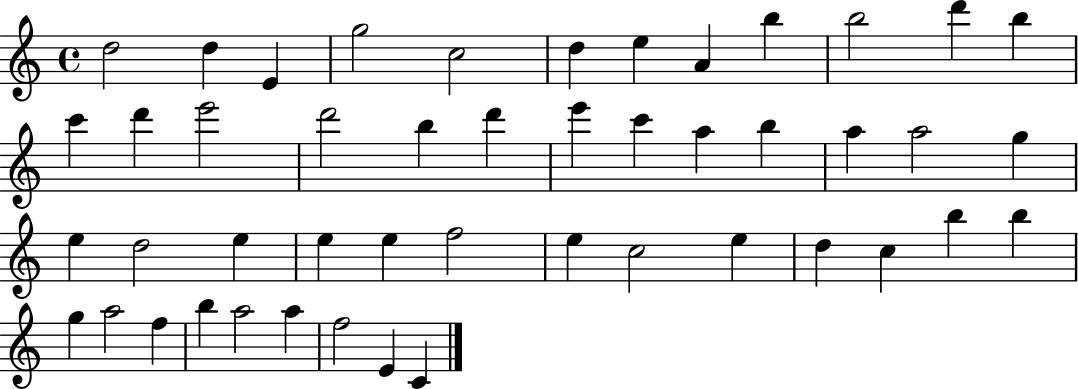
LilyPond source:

{
  \clef treble
  \time 4/4
  \defaultTimeSignature
  \key c \major
  d''2 d''4 e'4 | g''2 c''2 | d''4 e''4 a'4 b''4 | b''2 d'''4 b''4 | \break c'''4 d'''4 e'''2 | d'''2 b''4 d'''4 | e'''4 c'''4 a''4 b''4 | a''4 a''2 g''4 | \break e''4 d''2 e''4 | e''4 e''4 f''2 | e''4 c''2 e''4 | d''4 c''4 b''4 b''4 | \break g''4 a''2 f''4 | b''4 a''2 a''4 | f''2 e'4 c'4 | \bar "|."
}